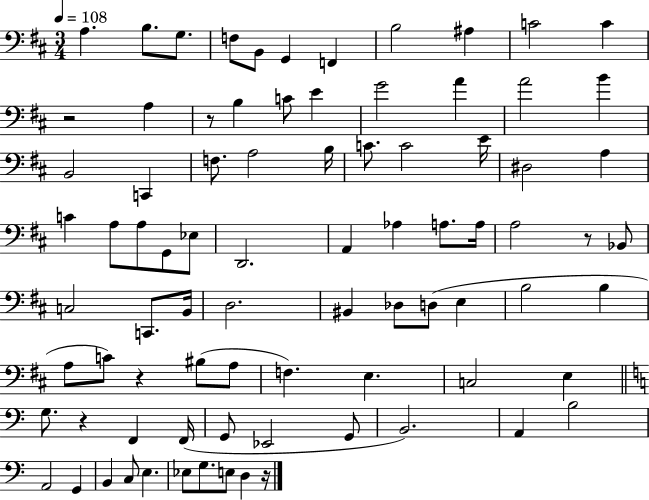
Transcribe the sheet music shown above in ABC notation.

X:1
T:
M:3/4
L:1/8
Q:1/4=108
K:D clef=bass
A,3 B,3/2 G,3/2 | =F, B,, G,,2 =F,,2 | B,4 ^A,2 | =C4 =C2 |
z4 A,2 | z B,2 =C E2 | G4 A2 | A4 B2 |
B,,4 =C,,2 | =F,3/2 A,4 B,/2 | =C3/2 =C4 E/2 | ^D,4 A,2 |
=C2 A, A, G,, _E, | D,,6 | A,,2 _A,2 =A,3/2 =A,/2 | A,4 z _B,, |
=C,4 =C,,3/2 B,,/2 | D,6 | ^B,,2 _D, (=D, E,2 | B,4 B,2 |
A, =C) z2 (^B, A, | =F,3) E,3 | =C,4 E,2 ||
K:C clef=bass
G,3/2 z2 F,,2 (F,,/2 | G,, _E,,4 G,, | B,,6) | A,,2 B,4 |
A,,4 G,,2 | B,,2 C, E,3 | _E, G,3/2 =E, D,2 z/2 |]